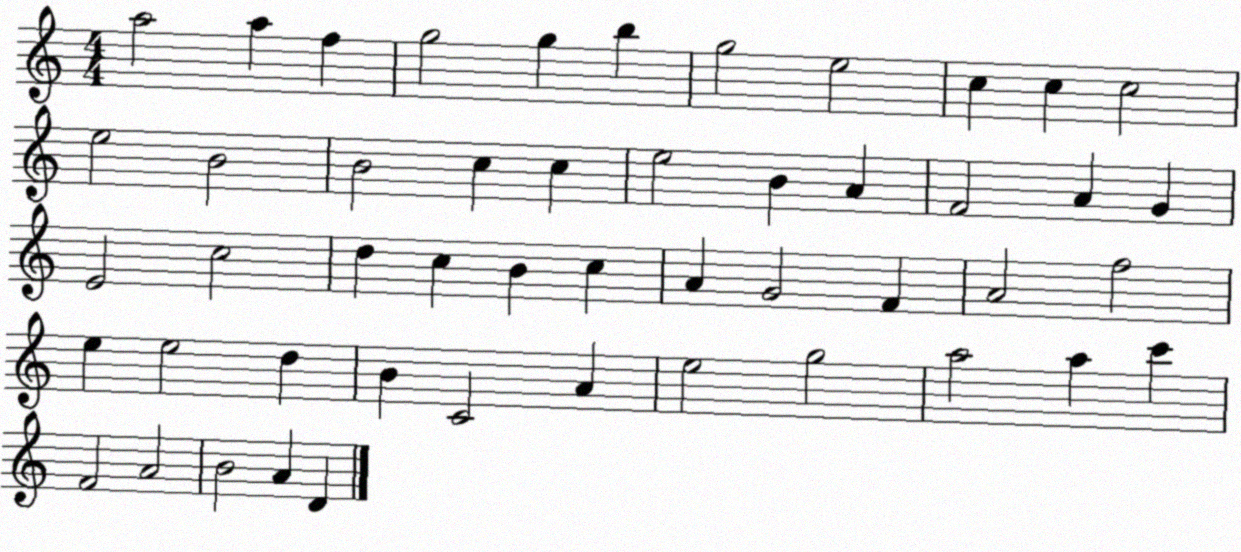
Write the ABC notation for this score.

X:1
T:
M:4/4
L:1/8
K:C
a4 a2 f2 | g4 g2 b2 | g4 e4 | c2 c2 c4 |
e4 B4 | B4 c2 c2 | e4 B2 A2 | F4 A2 G2 |
E4 c4 | d2 c2 B2 c2 | A2 G4 F2 | A4 f4 |
e2 e4 d2 | B2 C4 A2 | e4 g4 | a4 a2 c'2 |
F4 A4 | B4 A2 D2 |]